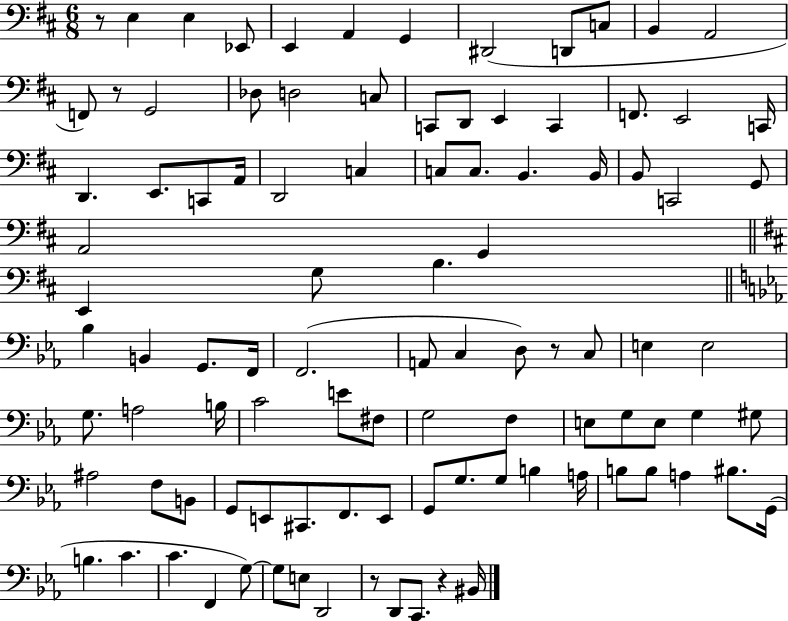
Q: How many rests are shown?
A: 5